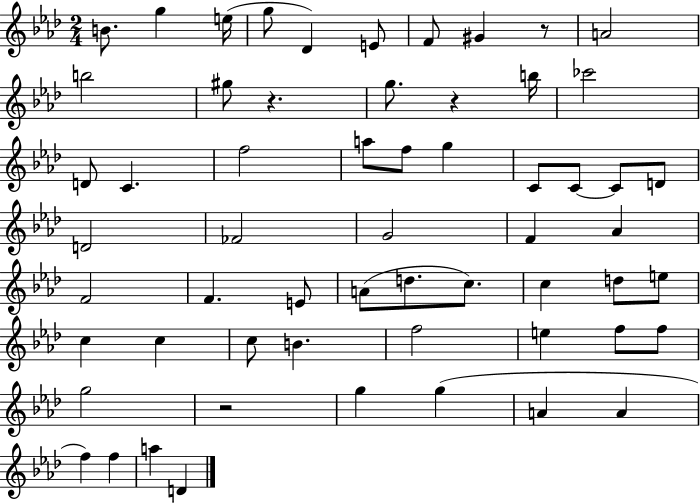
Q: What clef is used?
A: treble